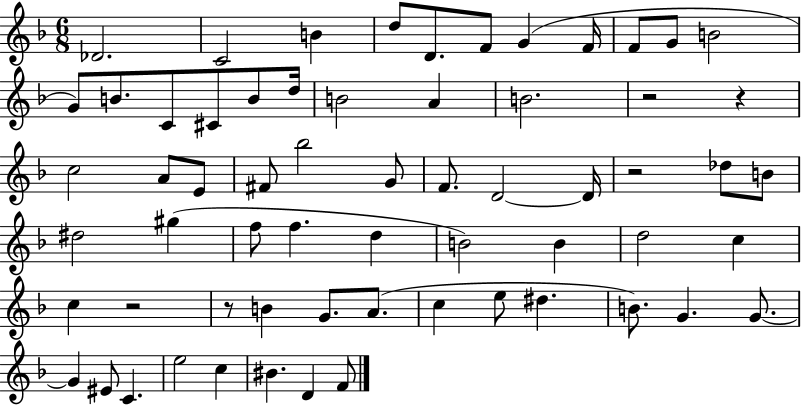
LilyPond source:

{
  \clef treble
  \numericTimeSignature
  \time 6/8
  \key f \major
  des'2. | c'2 b'4 | d''8 d'8. f'8 g'4( f'16 | f'8 g'8 b'2 | \break g'8) b'8. c'8 cis'8 b'8 d''16 | b'2 a'4 | b'2. | r2 r4 | \break c''2 a'8 e'8 | fis'8 bes''2 g'8 | f'8. d'2~ d'16 | r2 des''8 b'8 | \break dis''2 gis''4( | f''8 f''4. d''4 | b'2) b'4 | d''2 c''4 | \break c''4 r2 | r8 b'4 g'8. a'8.( | c''4 e''8 dis''4. | b'8.) g'4. g'8.~ | \break g'4 eis'8 c'4. | e''2 c''4 | bis'4. d'4 f'8 | \bar "|."
}